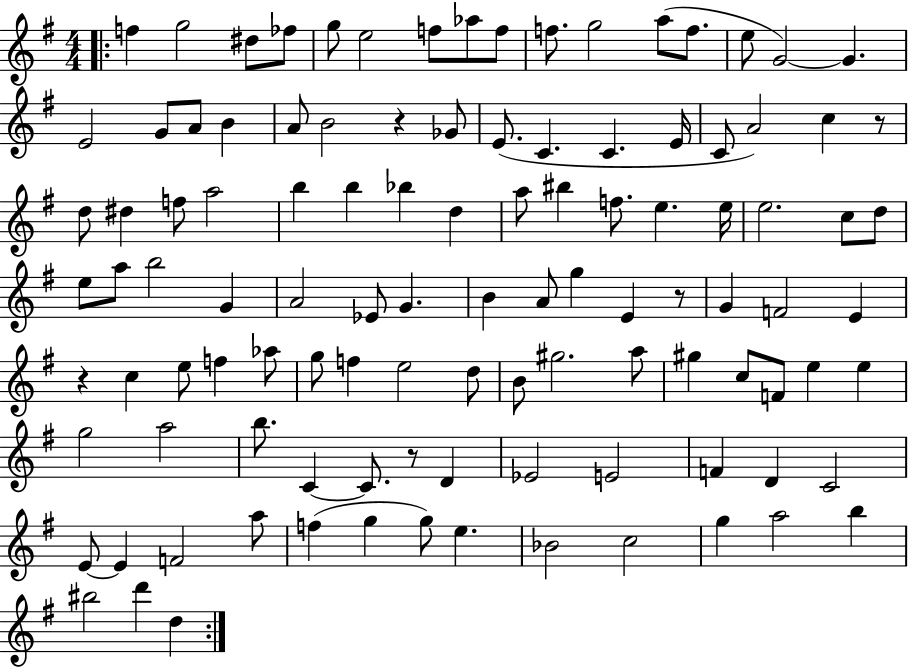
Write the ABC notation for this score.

X:1
T:
M:4/4
L:1/8
K:G
|: =f2 g4 ^d _f | g e4 =f _a =f | =f3/2 g4 (a =f3/2 | e G4-) G3 |
E4 G A B2 | A B4 z2 _G | (E3/2 C3 C3 E/2 | C A4) c2 z |
d ^d2 =f a4 | b2 b2 _b2 d2 | a ^b2 =f3/2 e3 e/2 | e6 c d |
e a b4 G2 | A4 _E G3 | B2 A g2 E2 z | G2 =F4 E2 |
z2 c2 e =f2 _a | g =f2 e4 d | B ^g6 a | ^g2 c =F e2 e2 |
g4 a4 | b3/2 C2- C3/2 z D2 | _E4 =E4 | =F2 D2 C4 |
E- E2 =F4 a | (=f2 g2 g) e3 | _B4 c4 | g2 a4 b2 |
^b4 d'2 d2 :|